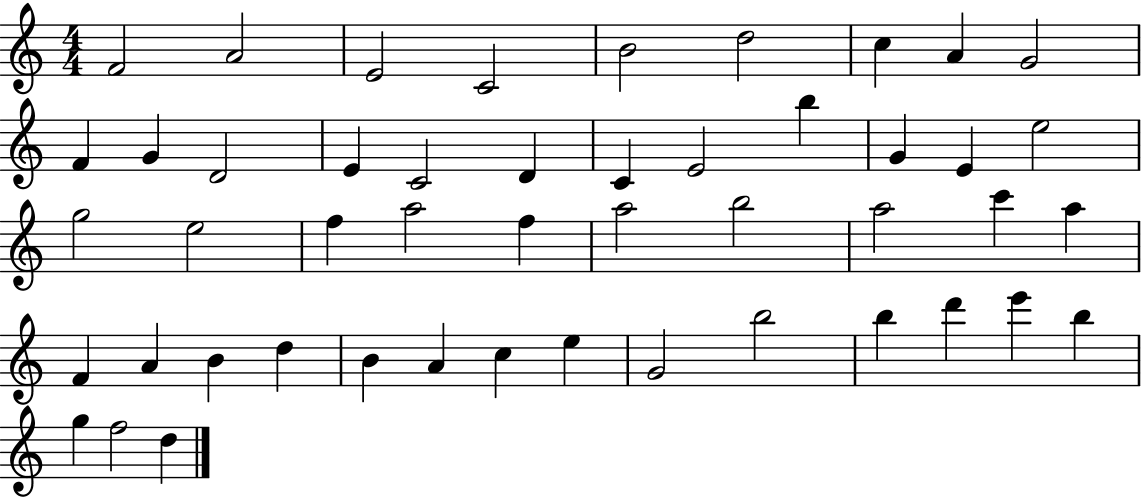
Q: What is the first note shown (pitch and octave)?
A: F4